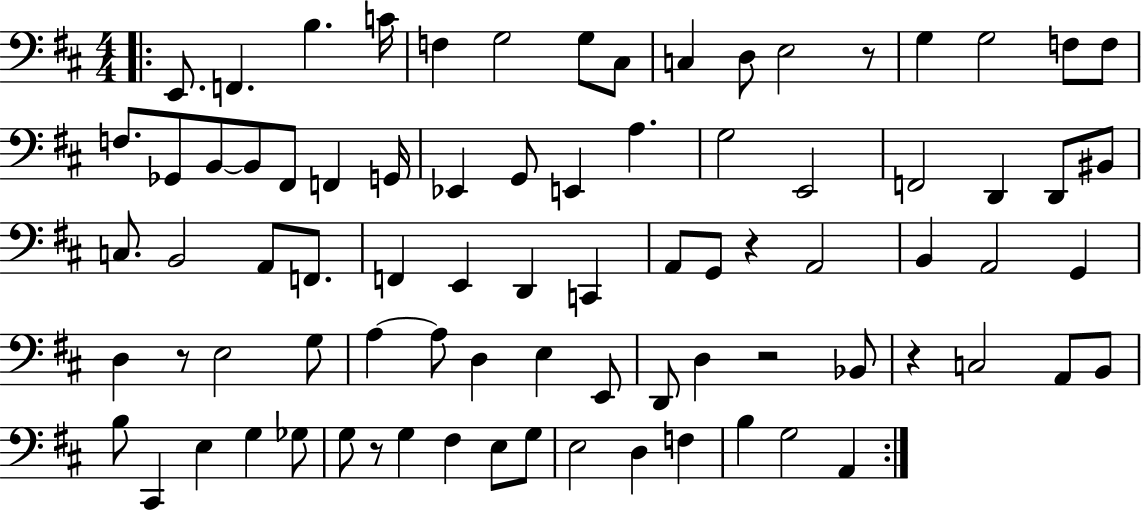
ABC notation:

X:1
T:
M:4/4
L:1/8
K:D clef=bass
|: E,,3/2 =F,,3 B,3 =C/2 | =F,2 G,4 G, C, | =C,2 D, E,4 z | G,2 G,4 =F, =F, |
=F,3/2 _G,, B,,- B,, ^F,, =F,,2 =G,,/2 | _E,,2 G,, =E,,2 A,3 | G,4 E,,4 | =F,,4 D,,2 D,, ^B,, |
=C,3/2 B,,4 A,, =F,,3/2 | =F,,2 E,,2 D,,2 =C,,2 | A,, G,, z2 A,,4 | B,,2 A,,4 G,,2 |
D,2 z E,4 G, | A,2- A, D,2 E,2 E,, | D,, D,2 z4 _B,, | z2 =C,4 A,, B,, |
B, C,,2 E,2 G,2 _G, | G, z G,2 F,2 E, G, | E,4 D,2 =F,2 | B,2 G,4 A,,2 :|